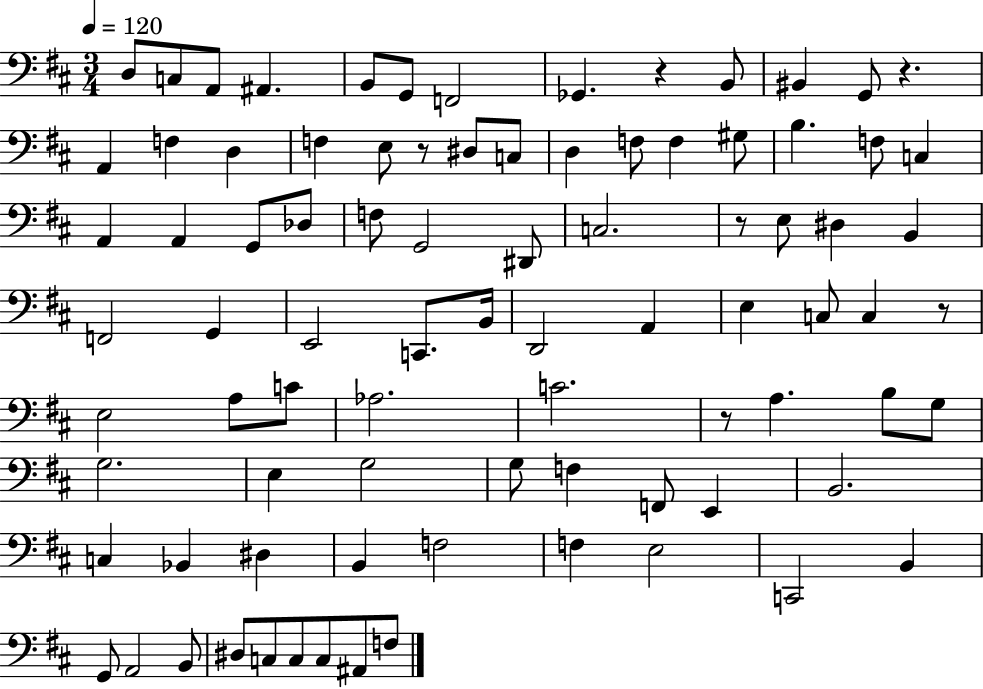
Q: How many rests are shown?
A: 6